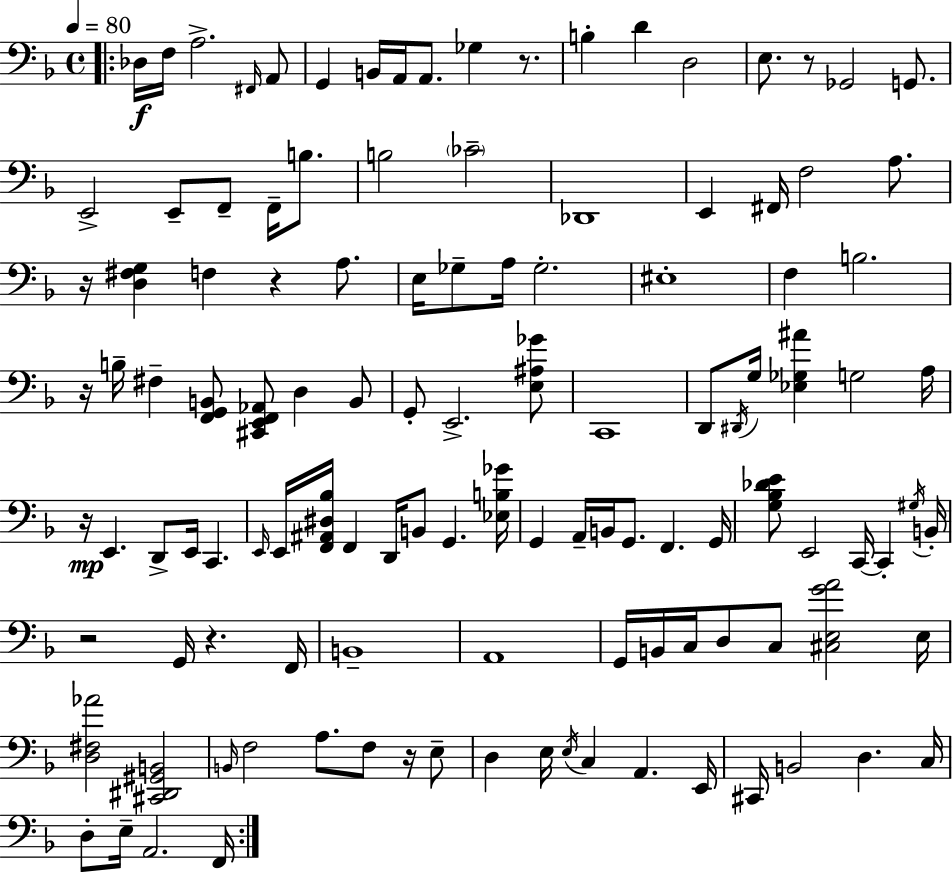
Db3/s F3/s A3/h. {F#2/s} A2/e G2/q B2/s A2/s A2/e. Gb3/q R/e. B3/q D4/q D3/h E3/e. R/e Gb2/h G2/e. E2/h E2/e F2/e F2/s B3/e. B3/h Cb4/h Db2/w E2/q F#2/s F3/h A3/e. R/s [D3,F#3,G3]/q F3/q R/q A3/e. E3/s Gb3/e A3/s Gb3/h. E#3/w F3/q B3/h. R/s B3/s F#3/q [F2,G2,B2]/e [C#2,E2,F2,Ab2]/e D3/q B2/e G2/e E2/h. [E3,A#3,Gb4]/e C2/w D2/e {D#2/s} G3/s [Eb3,Gb3,A#4]/q G3/h A3/s R/s E2/q. D2/e E2/s C2/q. {E2/s} E2/s [F2,A#2,D#3,Bb3]/s F2/q D2/s B2/e G2/q. [Eb3,B3,Gb4]/s G2/q A2/s B2/s G2/e. F2/q. G2/s [G3,Bb3,Db4,E4]/e E2/h C2/s C2/q {G#3/s} B2/s R/h G2/s R/q. F2/s B2/w A2/w G2/s B2/s C3/s D3/e C3/e [C#3,E3,G4,A4]/h E3/s [D3,F#3,Ab4]/h [C#2,D#2,G#2,B2]/h {B2/s} F3/h A3/e. F3/e R/s E3/e D3/q E3/s {E3/s} C3/q A2/q. E2/s C#2/s B2/h D3/q. C3/s D3/e E3/s A2/h. F2/s